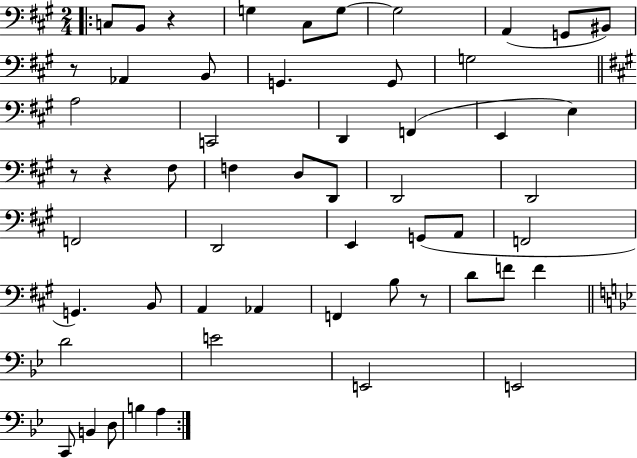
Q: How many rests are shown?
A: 5